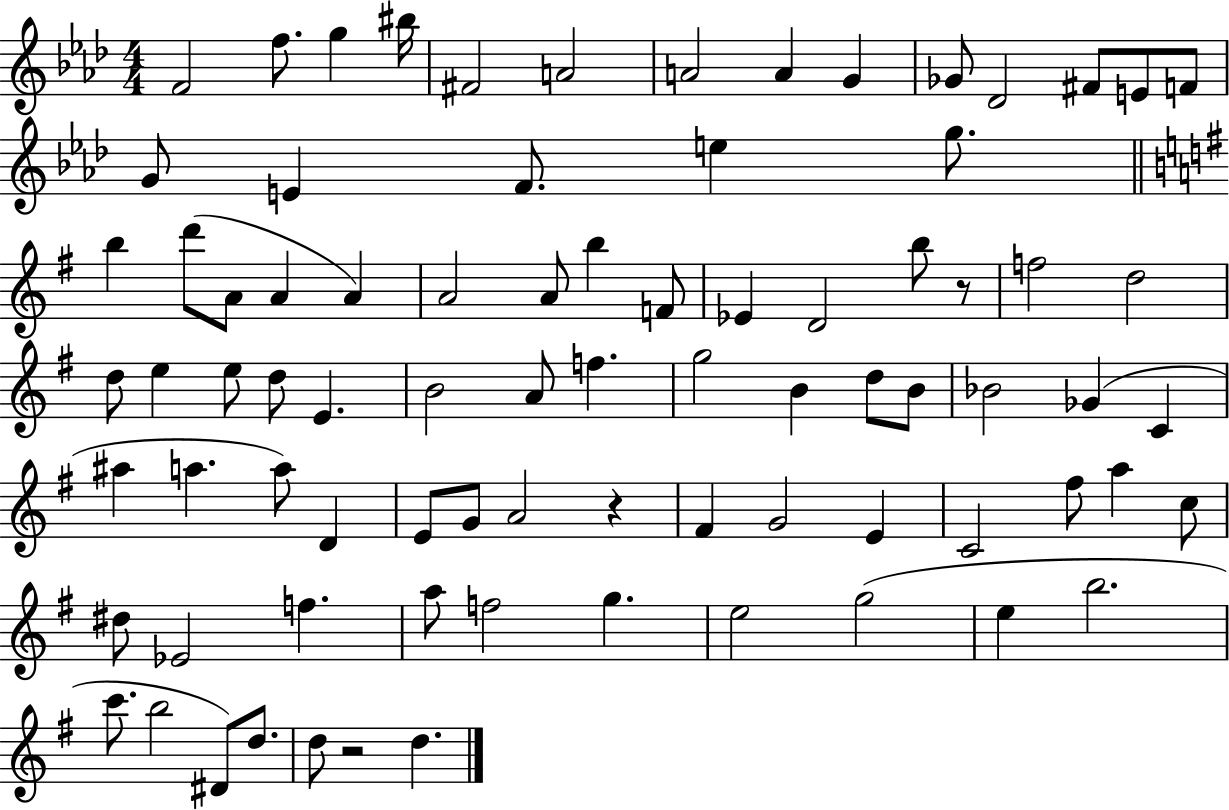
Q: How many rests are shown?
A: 3